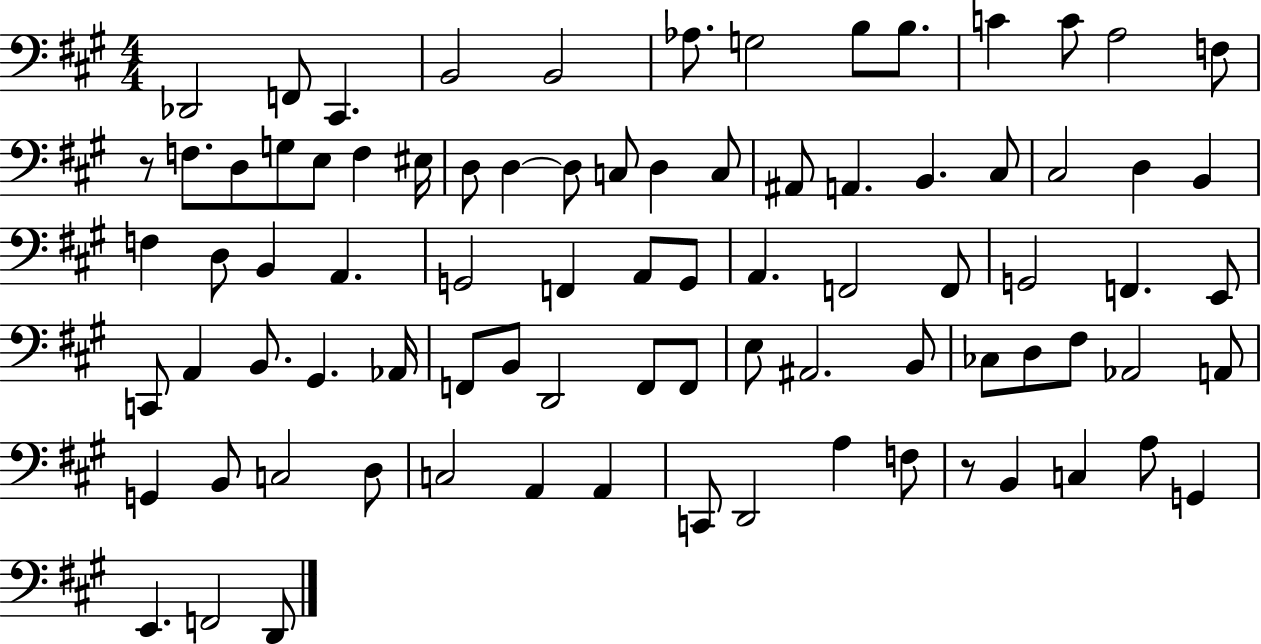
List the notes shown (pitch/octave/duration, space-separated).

Db2/h F2/e C#2/q. B2/h B2/h Ab3/e. G3/h B3/e B3/e. C4/q C4/e A3/h F3/e R/e F3/e. D3/e G3/e E3/e F3/q E#3/s D3/e D3/q D3/e C3/e D3/q C3/e A#2/e A2/q. B2/q. C#3/e C#3/h D3/q B2/q F3/q D3/e B2/q A2/q. G2/h F2/q A2/e G2/e A2/q. F2/h F2/e G2/h F2/q. E2/e C2/e A2/q B2/e. G#2/q. Ab2/s F2/e B2/e D2/h F2/e F2/e E3/e A#2/h. B2/e Cb3/e D3/e F#3/e Ab2/h A2/e G2/q B2/e C3/h D3/e C3/h A2/q A2/q C2/e D2/h A3/q F3/e R/e B2/q C3/q A3/e G2/q E2/q. F2/h D2/e